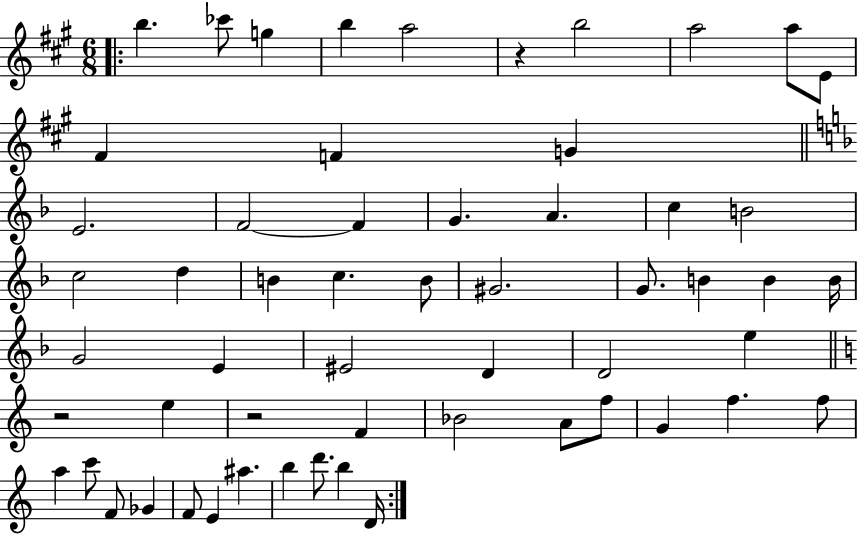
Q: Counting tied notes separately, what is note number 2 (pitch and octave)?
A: Cb6